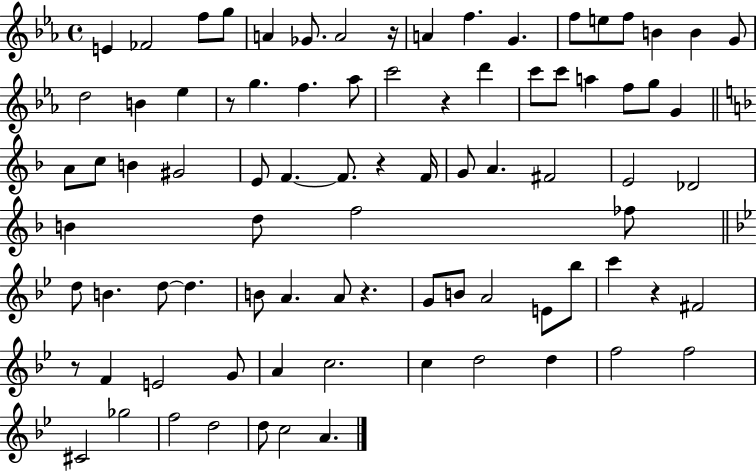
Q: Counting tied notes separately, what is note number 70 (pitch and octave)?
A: F5